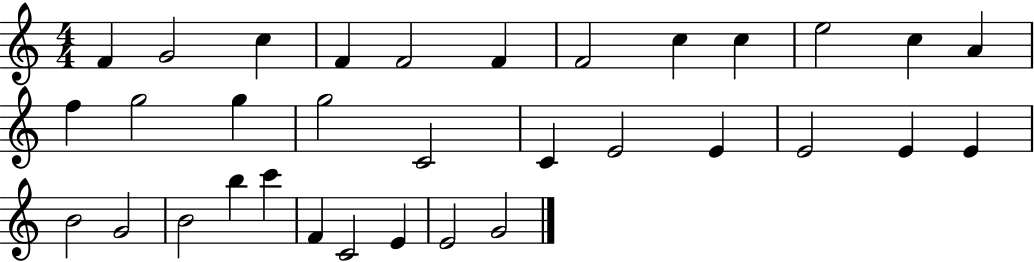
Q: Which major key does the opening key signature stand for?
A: C major